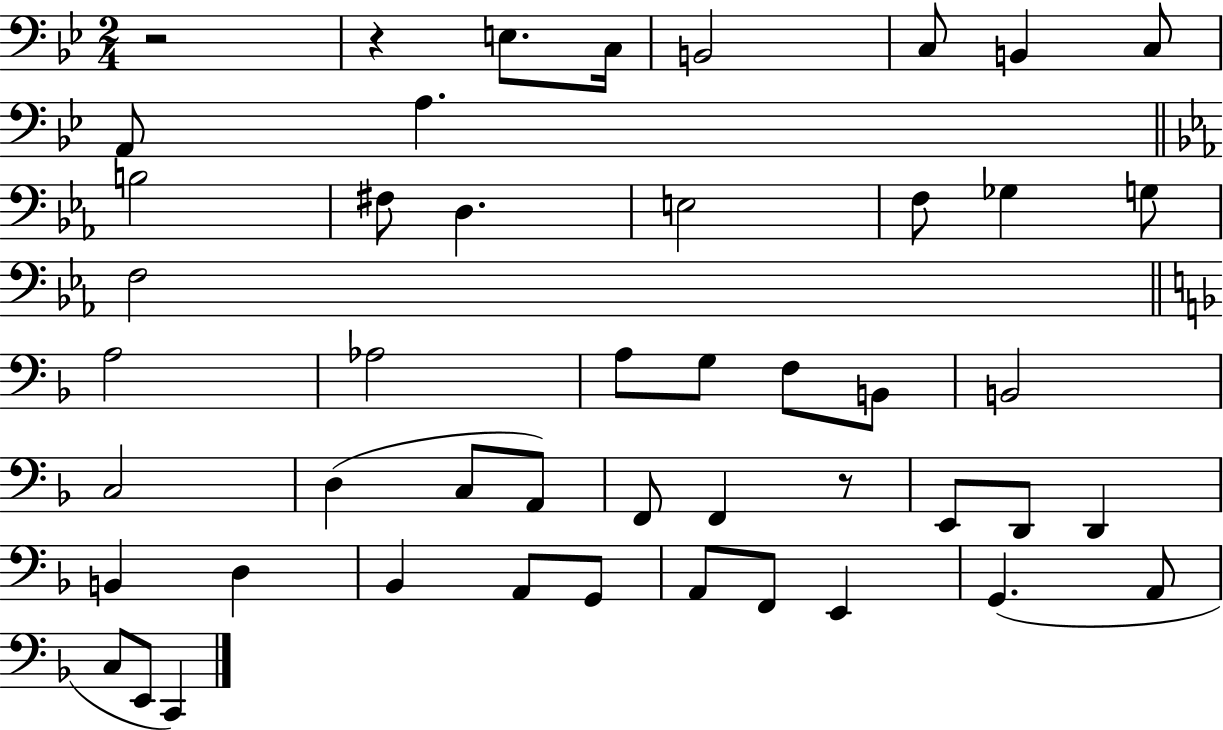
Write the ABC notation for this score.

X:1
T:
M:2/4
L:1/8
K:Bb clef=bass
z4 | z2 =E,3/2 C,/2 | =B,,4 | C, =B,,2 C, |
A,, A,3 ||
K:Cm clef=bass
=B,4 | ^F, D,3 | =E,4 | F, _G,2 =G, |
F,4 ||
K:Dm clef=bass
A,4 | _A,4 | A, G, F, =B,, | =B,,4 |
C,4 | (D,2 C, A,,) | F,, F,,2 z | E,, D,, D,,2 |
=B,,2 D,2 | B,,2 A,, G,, | A,, F,, E,,2 | (G,,3 A,, |
C, E,, C,,2) |]